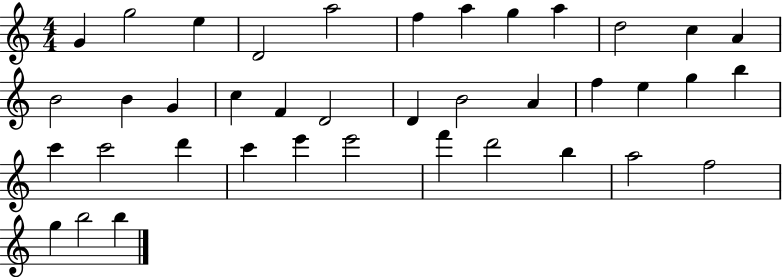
X:1
T:
M:4/4
L:1/8
K:C
G2 g4 e2 | D4 a4 | f2 a2 g2 a2 | d4 c2 A2 |
B4 B2 G2 | c2 F2 D4 | D2 B4 A2 | f2 e2 g2 b2 |
c'2 c'4 d'2 | c'2 e'2 e'4 | f'2 d'4 b2 | a4 f4 |
g2 b4 b2 |]